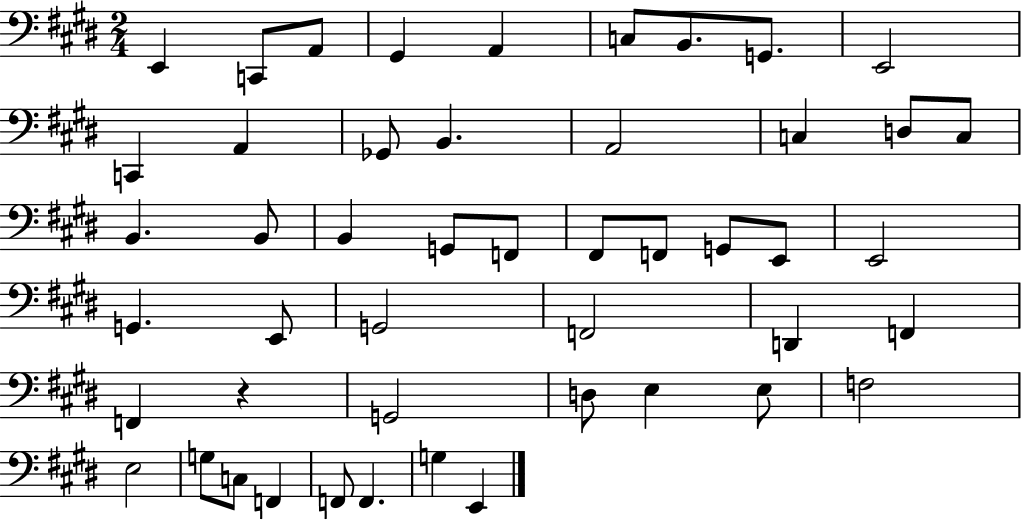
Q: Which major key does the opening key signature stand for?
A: E major